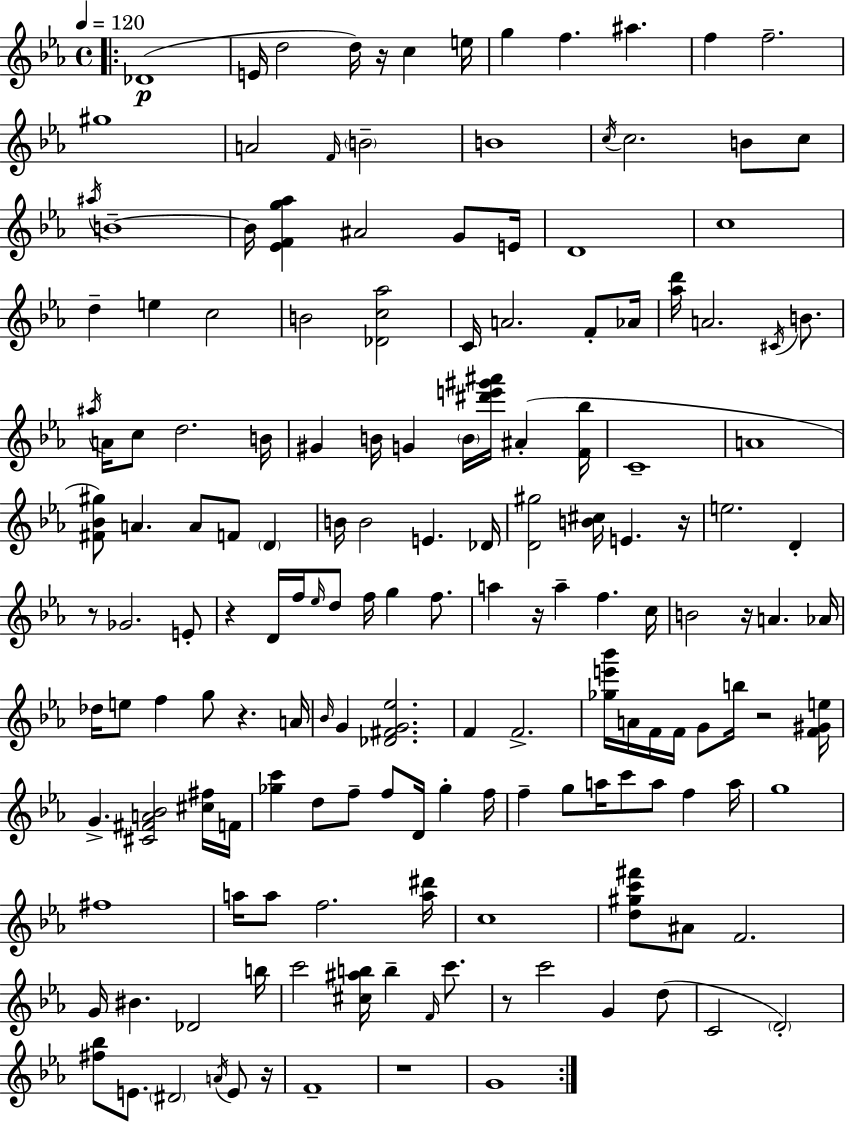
{
  \clef treble
  \time 4/4
  \defaultTimeSignature
  \key ees \major
  \tempo 4 = 120
  \repeat volta 2 { \bar ".|:" des'1(\p | e'16 d''2 d''16) r16 c''4 e''16 | g''4 f''4. ais''4. | f''4 f''2.-- | \break gis''1 | a'2 \grace { f'16 } \parenthesize b'2-- | b'1 | \acciaccatura { c''16 } c''2. b'8 c''8 | \break \acciaccatura { ais''16 } b'1--~ | b'16 <ees' f' g'' aes''>4 ais'2 g'8 e'16 | d'1 | c''1 | \break d''4-- e''4 c''2 | b'2 <des' c'' aes''>2 | c'16 a'2. f'8-. aes'16 | <aes'' d'''>16 a'2. \acciaccatura { cis'16 } b'8. | \break \acciaccatura { ais''16 } a'16 c''8 d''2. b'16 | gis'4 b'16 g'4 \parenthesize b'16 <dis''' e''' gis''' ais'''>16 ais'4-.( <f' bes''>16 | c'1-- | a'1 | \break <fis' bes' gis''>8) a'4. a'8 f'8 \parenthesize d'4 | b'16 b'2 e'4. des'16 | <d' gis''>2 <b' cis''>16 e'4. r16 | e''2. d'4-. | \break r8 ges'2. e'8-. | r4 d'16 f''16 \grace { ees''16 } d''8 f''16 g''4 f''8. | a''4 r16 a''4-- f''4. c''16 | b'2 r16 a'4. aes'16 | \break des''16 e''8 f''4 g''8 r4. a'16 | \grace { bes'16 } g'4 <des' fis' g' ees''>2. | f'4 f'2.-> | <ges'' e''' bes'''>16 a'16 f'16 f'16 g'8 b''16 r2 <f' gis' e''>16 | \break g'4.-> <cis' fis' a' bes'>2 <cis'' fis''>16 f'16 | <ges'' c'''>4 d''8 f''8-- f''8 d'16 ges''4-. f''16 | f''4-- g''8 a''16 c'''8 a''8 f''4 a''16 | g''1 | \break fis''1 | a''16 a''8 f''2. <a'' dis'''>16 | c''1 | <d'' gis'' c''' fis'''>8 ais'8 f'2. | \break g'16 bis'4. des'2 b''16 | c'''2 <cis'' ais'' b''>16 b''4-- \grace { f'16 } c'''8. | r8 c'''2 g'4 d''8( | c'2 \parenthesize d'2-.) | \break <fis'' bes''>8 e'8. \parenthesize dis'2 \acciaccatura { a'16 } e'8 r16 | f'1-- | r1 | g'1 | \break }
}